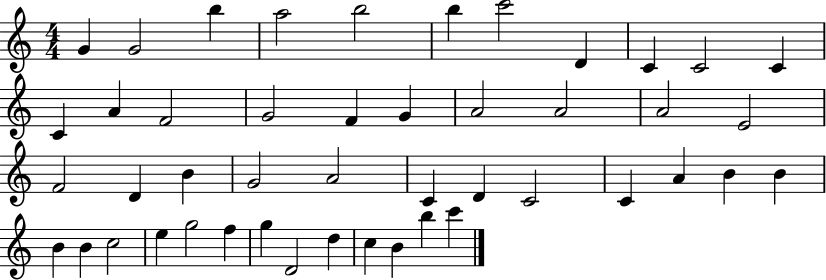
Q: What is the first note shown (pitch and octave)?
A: G4